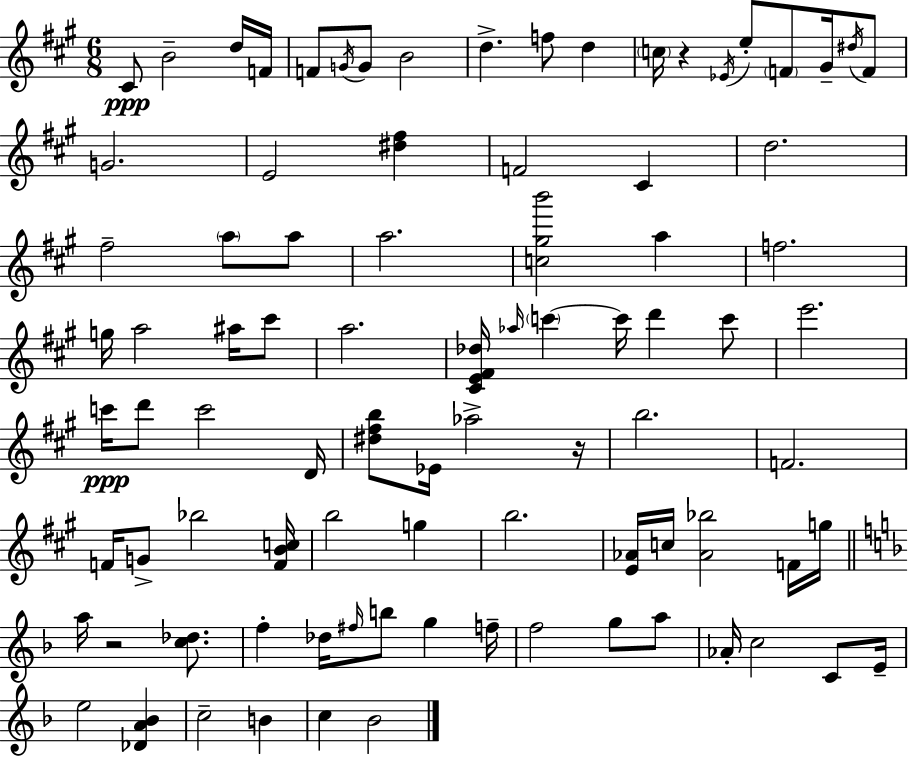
X:1
T:
M:6/8
L:1/8
K:A
!ppp!C !tenuto!B4 d/2 =F/2 | =F {/=G/2} =G B4 | !accent!d3 =f d2 | =c/2 z2 {/_E/2} .=e =F !tenuto!G/2 {/^d/2} =F |
=G6 | E4 [^df]2 | =F4 C2 | d6 |
!tenuto!f4 a a | a6 | [=cgb']4 a2 | =f6 |
=g/2 a4 ^a/2 c' | a6 | [CEF_d]/2 {_a/2} =c'2- =c'/2 =d'2 =c' | e'6 |
!ppp!=c'/2 d' =c'4 D/2 | [^dfb] _E/2 !accent!_a4 z/2 | b6 | =F6 |
=F/2 !accent!=G _b4 [=F=B=c]/2 | b4 =g2 | b6 | [E_A]/2 =c/2 [_A_b]4 =F/2 =g/2 ||
K:F
a/2 z4 [c_d]3/2 | .f2 _d/2 {^f/2} =b g2 !tenuto!=f/2 | f4 g a | ._A/2 c4 C !tenuto!E/2 |
e4 [_DAB]2 | !tenuto!c4 =B2 | c2 B4 |]